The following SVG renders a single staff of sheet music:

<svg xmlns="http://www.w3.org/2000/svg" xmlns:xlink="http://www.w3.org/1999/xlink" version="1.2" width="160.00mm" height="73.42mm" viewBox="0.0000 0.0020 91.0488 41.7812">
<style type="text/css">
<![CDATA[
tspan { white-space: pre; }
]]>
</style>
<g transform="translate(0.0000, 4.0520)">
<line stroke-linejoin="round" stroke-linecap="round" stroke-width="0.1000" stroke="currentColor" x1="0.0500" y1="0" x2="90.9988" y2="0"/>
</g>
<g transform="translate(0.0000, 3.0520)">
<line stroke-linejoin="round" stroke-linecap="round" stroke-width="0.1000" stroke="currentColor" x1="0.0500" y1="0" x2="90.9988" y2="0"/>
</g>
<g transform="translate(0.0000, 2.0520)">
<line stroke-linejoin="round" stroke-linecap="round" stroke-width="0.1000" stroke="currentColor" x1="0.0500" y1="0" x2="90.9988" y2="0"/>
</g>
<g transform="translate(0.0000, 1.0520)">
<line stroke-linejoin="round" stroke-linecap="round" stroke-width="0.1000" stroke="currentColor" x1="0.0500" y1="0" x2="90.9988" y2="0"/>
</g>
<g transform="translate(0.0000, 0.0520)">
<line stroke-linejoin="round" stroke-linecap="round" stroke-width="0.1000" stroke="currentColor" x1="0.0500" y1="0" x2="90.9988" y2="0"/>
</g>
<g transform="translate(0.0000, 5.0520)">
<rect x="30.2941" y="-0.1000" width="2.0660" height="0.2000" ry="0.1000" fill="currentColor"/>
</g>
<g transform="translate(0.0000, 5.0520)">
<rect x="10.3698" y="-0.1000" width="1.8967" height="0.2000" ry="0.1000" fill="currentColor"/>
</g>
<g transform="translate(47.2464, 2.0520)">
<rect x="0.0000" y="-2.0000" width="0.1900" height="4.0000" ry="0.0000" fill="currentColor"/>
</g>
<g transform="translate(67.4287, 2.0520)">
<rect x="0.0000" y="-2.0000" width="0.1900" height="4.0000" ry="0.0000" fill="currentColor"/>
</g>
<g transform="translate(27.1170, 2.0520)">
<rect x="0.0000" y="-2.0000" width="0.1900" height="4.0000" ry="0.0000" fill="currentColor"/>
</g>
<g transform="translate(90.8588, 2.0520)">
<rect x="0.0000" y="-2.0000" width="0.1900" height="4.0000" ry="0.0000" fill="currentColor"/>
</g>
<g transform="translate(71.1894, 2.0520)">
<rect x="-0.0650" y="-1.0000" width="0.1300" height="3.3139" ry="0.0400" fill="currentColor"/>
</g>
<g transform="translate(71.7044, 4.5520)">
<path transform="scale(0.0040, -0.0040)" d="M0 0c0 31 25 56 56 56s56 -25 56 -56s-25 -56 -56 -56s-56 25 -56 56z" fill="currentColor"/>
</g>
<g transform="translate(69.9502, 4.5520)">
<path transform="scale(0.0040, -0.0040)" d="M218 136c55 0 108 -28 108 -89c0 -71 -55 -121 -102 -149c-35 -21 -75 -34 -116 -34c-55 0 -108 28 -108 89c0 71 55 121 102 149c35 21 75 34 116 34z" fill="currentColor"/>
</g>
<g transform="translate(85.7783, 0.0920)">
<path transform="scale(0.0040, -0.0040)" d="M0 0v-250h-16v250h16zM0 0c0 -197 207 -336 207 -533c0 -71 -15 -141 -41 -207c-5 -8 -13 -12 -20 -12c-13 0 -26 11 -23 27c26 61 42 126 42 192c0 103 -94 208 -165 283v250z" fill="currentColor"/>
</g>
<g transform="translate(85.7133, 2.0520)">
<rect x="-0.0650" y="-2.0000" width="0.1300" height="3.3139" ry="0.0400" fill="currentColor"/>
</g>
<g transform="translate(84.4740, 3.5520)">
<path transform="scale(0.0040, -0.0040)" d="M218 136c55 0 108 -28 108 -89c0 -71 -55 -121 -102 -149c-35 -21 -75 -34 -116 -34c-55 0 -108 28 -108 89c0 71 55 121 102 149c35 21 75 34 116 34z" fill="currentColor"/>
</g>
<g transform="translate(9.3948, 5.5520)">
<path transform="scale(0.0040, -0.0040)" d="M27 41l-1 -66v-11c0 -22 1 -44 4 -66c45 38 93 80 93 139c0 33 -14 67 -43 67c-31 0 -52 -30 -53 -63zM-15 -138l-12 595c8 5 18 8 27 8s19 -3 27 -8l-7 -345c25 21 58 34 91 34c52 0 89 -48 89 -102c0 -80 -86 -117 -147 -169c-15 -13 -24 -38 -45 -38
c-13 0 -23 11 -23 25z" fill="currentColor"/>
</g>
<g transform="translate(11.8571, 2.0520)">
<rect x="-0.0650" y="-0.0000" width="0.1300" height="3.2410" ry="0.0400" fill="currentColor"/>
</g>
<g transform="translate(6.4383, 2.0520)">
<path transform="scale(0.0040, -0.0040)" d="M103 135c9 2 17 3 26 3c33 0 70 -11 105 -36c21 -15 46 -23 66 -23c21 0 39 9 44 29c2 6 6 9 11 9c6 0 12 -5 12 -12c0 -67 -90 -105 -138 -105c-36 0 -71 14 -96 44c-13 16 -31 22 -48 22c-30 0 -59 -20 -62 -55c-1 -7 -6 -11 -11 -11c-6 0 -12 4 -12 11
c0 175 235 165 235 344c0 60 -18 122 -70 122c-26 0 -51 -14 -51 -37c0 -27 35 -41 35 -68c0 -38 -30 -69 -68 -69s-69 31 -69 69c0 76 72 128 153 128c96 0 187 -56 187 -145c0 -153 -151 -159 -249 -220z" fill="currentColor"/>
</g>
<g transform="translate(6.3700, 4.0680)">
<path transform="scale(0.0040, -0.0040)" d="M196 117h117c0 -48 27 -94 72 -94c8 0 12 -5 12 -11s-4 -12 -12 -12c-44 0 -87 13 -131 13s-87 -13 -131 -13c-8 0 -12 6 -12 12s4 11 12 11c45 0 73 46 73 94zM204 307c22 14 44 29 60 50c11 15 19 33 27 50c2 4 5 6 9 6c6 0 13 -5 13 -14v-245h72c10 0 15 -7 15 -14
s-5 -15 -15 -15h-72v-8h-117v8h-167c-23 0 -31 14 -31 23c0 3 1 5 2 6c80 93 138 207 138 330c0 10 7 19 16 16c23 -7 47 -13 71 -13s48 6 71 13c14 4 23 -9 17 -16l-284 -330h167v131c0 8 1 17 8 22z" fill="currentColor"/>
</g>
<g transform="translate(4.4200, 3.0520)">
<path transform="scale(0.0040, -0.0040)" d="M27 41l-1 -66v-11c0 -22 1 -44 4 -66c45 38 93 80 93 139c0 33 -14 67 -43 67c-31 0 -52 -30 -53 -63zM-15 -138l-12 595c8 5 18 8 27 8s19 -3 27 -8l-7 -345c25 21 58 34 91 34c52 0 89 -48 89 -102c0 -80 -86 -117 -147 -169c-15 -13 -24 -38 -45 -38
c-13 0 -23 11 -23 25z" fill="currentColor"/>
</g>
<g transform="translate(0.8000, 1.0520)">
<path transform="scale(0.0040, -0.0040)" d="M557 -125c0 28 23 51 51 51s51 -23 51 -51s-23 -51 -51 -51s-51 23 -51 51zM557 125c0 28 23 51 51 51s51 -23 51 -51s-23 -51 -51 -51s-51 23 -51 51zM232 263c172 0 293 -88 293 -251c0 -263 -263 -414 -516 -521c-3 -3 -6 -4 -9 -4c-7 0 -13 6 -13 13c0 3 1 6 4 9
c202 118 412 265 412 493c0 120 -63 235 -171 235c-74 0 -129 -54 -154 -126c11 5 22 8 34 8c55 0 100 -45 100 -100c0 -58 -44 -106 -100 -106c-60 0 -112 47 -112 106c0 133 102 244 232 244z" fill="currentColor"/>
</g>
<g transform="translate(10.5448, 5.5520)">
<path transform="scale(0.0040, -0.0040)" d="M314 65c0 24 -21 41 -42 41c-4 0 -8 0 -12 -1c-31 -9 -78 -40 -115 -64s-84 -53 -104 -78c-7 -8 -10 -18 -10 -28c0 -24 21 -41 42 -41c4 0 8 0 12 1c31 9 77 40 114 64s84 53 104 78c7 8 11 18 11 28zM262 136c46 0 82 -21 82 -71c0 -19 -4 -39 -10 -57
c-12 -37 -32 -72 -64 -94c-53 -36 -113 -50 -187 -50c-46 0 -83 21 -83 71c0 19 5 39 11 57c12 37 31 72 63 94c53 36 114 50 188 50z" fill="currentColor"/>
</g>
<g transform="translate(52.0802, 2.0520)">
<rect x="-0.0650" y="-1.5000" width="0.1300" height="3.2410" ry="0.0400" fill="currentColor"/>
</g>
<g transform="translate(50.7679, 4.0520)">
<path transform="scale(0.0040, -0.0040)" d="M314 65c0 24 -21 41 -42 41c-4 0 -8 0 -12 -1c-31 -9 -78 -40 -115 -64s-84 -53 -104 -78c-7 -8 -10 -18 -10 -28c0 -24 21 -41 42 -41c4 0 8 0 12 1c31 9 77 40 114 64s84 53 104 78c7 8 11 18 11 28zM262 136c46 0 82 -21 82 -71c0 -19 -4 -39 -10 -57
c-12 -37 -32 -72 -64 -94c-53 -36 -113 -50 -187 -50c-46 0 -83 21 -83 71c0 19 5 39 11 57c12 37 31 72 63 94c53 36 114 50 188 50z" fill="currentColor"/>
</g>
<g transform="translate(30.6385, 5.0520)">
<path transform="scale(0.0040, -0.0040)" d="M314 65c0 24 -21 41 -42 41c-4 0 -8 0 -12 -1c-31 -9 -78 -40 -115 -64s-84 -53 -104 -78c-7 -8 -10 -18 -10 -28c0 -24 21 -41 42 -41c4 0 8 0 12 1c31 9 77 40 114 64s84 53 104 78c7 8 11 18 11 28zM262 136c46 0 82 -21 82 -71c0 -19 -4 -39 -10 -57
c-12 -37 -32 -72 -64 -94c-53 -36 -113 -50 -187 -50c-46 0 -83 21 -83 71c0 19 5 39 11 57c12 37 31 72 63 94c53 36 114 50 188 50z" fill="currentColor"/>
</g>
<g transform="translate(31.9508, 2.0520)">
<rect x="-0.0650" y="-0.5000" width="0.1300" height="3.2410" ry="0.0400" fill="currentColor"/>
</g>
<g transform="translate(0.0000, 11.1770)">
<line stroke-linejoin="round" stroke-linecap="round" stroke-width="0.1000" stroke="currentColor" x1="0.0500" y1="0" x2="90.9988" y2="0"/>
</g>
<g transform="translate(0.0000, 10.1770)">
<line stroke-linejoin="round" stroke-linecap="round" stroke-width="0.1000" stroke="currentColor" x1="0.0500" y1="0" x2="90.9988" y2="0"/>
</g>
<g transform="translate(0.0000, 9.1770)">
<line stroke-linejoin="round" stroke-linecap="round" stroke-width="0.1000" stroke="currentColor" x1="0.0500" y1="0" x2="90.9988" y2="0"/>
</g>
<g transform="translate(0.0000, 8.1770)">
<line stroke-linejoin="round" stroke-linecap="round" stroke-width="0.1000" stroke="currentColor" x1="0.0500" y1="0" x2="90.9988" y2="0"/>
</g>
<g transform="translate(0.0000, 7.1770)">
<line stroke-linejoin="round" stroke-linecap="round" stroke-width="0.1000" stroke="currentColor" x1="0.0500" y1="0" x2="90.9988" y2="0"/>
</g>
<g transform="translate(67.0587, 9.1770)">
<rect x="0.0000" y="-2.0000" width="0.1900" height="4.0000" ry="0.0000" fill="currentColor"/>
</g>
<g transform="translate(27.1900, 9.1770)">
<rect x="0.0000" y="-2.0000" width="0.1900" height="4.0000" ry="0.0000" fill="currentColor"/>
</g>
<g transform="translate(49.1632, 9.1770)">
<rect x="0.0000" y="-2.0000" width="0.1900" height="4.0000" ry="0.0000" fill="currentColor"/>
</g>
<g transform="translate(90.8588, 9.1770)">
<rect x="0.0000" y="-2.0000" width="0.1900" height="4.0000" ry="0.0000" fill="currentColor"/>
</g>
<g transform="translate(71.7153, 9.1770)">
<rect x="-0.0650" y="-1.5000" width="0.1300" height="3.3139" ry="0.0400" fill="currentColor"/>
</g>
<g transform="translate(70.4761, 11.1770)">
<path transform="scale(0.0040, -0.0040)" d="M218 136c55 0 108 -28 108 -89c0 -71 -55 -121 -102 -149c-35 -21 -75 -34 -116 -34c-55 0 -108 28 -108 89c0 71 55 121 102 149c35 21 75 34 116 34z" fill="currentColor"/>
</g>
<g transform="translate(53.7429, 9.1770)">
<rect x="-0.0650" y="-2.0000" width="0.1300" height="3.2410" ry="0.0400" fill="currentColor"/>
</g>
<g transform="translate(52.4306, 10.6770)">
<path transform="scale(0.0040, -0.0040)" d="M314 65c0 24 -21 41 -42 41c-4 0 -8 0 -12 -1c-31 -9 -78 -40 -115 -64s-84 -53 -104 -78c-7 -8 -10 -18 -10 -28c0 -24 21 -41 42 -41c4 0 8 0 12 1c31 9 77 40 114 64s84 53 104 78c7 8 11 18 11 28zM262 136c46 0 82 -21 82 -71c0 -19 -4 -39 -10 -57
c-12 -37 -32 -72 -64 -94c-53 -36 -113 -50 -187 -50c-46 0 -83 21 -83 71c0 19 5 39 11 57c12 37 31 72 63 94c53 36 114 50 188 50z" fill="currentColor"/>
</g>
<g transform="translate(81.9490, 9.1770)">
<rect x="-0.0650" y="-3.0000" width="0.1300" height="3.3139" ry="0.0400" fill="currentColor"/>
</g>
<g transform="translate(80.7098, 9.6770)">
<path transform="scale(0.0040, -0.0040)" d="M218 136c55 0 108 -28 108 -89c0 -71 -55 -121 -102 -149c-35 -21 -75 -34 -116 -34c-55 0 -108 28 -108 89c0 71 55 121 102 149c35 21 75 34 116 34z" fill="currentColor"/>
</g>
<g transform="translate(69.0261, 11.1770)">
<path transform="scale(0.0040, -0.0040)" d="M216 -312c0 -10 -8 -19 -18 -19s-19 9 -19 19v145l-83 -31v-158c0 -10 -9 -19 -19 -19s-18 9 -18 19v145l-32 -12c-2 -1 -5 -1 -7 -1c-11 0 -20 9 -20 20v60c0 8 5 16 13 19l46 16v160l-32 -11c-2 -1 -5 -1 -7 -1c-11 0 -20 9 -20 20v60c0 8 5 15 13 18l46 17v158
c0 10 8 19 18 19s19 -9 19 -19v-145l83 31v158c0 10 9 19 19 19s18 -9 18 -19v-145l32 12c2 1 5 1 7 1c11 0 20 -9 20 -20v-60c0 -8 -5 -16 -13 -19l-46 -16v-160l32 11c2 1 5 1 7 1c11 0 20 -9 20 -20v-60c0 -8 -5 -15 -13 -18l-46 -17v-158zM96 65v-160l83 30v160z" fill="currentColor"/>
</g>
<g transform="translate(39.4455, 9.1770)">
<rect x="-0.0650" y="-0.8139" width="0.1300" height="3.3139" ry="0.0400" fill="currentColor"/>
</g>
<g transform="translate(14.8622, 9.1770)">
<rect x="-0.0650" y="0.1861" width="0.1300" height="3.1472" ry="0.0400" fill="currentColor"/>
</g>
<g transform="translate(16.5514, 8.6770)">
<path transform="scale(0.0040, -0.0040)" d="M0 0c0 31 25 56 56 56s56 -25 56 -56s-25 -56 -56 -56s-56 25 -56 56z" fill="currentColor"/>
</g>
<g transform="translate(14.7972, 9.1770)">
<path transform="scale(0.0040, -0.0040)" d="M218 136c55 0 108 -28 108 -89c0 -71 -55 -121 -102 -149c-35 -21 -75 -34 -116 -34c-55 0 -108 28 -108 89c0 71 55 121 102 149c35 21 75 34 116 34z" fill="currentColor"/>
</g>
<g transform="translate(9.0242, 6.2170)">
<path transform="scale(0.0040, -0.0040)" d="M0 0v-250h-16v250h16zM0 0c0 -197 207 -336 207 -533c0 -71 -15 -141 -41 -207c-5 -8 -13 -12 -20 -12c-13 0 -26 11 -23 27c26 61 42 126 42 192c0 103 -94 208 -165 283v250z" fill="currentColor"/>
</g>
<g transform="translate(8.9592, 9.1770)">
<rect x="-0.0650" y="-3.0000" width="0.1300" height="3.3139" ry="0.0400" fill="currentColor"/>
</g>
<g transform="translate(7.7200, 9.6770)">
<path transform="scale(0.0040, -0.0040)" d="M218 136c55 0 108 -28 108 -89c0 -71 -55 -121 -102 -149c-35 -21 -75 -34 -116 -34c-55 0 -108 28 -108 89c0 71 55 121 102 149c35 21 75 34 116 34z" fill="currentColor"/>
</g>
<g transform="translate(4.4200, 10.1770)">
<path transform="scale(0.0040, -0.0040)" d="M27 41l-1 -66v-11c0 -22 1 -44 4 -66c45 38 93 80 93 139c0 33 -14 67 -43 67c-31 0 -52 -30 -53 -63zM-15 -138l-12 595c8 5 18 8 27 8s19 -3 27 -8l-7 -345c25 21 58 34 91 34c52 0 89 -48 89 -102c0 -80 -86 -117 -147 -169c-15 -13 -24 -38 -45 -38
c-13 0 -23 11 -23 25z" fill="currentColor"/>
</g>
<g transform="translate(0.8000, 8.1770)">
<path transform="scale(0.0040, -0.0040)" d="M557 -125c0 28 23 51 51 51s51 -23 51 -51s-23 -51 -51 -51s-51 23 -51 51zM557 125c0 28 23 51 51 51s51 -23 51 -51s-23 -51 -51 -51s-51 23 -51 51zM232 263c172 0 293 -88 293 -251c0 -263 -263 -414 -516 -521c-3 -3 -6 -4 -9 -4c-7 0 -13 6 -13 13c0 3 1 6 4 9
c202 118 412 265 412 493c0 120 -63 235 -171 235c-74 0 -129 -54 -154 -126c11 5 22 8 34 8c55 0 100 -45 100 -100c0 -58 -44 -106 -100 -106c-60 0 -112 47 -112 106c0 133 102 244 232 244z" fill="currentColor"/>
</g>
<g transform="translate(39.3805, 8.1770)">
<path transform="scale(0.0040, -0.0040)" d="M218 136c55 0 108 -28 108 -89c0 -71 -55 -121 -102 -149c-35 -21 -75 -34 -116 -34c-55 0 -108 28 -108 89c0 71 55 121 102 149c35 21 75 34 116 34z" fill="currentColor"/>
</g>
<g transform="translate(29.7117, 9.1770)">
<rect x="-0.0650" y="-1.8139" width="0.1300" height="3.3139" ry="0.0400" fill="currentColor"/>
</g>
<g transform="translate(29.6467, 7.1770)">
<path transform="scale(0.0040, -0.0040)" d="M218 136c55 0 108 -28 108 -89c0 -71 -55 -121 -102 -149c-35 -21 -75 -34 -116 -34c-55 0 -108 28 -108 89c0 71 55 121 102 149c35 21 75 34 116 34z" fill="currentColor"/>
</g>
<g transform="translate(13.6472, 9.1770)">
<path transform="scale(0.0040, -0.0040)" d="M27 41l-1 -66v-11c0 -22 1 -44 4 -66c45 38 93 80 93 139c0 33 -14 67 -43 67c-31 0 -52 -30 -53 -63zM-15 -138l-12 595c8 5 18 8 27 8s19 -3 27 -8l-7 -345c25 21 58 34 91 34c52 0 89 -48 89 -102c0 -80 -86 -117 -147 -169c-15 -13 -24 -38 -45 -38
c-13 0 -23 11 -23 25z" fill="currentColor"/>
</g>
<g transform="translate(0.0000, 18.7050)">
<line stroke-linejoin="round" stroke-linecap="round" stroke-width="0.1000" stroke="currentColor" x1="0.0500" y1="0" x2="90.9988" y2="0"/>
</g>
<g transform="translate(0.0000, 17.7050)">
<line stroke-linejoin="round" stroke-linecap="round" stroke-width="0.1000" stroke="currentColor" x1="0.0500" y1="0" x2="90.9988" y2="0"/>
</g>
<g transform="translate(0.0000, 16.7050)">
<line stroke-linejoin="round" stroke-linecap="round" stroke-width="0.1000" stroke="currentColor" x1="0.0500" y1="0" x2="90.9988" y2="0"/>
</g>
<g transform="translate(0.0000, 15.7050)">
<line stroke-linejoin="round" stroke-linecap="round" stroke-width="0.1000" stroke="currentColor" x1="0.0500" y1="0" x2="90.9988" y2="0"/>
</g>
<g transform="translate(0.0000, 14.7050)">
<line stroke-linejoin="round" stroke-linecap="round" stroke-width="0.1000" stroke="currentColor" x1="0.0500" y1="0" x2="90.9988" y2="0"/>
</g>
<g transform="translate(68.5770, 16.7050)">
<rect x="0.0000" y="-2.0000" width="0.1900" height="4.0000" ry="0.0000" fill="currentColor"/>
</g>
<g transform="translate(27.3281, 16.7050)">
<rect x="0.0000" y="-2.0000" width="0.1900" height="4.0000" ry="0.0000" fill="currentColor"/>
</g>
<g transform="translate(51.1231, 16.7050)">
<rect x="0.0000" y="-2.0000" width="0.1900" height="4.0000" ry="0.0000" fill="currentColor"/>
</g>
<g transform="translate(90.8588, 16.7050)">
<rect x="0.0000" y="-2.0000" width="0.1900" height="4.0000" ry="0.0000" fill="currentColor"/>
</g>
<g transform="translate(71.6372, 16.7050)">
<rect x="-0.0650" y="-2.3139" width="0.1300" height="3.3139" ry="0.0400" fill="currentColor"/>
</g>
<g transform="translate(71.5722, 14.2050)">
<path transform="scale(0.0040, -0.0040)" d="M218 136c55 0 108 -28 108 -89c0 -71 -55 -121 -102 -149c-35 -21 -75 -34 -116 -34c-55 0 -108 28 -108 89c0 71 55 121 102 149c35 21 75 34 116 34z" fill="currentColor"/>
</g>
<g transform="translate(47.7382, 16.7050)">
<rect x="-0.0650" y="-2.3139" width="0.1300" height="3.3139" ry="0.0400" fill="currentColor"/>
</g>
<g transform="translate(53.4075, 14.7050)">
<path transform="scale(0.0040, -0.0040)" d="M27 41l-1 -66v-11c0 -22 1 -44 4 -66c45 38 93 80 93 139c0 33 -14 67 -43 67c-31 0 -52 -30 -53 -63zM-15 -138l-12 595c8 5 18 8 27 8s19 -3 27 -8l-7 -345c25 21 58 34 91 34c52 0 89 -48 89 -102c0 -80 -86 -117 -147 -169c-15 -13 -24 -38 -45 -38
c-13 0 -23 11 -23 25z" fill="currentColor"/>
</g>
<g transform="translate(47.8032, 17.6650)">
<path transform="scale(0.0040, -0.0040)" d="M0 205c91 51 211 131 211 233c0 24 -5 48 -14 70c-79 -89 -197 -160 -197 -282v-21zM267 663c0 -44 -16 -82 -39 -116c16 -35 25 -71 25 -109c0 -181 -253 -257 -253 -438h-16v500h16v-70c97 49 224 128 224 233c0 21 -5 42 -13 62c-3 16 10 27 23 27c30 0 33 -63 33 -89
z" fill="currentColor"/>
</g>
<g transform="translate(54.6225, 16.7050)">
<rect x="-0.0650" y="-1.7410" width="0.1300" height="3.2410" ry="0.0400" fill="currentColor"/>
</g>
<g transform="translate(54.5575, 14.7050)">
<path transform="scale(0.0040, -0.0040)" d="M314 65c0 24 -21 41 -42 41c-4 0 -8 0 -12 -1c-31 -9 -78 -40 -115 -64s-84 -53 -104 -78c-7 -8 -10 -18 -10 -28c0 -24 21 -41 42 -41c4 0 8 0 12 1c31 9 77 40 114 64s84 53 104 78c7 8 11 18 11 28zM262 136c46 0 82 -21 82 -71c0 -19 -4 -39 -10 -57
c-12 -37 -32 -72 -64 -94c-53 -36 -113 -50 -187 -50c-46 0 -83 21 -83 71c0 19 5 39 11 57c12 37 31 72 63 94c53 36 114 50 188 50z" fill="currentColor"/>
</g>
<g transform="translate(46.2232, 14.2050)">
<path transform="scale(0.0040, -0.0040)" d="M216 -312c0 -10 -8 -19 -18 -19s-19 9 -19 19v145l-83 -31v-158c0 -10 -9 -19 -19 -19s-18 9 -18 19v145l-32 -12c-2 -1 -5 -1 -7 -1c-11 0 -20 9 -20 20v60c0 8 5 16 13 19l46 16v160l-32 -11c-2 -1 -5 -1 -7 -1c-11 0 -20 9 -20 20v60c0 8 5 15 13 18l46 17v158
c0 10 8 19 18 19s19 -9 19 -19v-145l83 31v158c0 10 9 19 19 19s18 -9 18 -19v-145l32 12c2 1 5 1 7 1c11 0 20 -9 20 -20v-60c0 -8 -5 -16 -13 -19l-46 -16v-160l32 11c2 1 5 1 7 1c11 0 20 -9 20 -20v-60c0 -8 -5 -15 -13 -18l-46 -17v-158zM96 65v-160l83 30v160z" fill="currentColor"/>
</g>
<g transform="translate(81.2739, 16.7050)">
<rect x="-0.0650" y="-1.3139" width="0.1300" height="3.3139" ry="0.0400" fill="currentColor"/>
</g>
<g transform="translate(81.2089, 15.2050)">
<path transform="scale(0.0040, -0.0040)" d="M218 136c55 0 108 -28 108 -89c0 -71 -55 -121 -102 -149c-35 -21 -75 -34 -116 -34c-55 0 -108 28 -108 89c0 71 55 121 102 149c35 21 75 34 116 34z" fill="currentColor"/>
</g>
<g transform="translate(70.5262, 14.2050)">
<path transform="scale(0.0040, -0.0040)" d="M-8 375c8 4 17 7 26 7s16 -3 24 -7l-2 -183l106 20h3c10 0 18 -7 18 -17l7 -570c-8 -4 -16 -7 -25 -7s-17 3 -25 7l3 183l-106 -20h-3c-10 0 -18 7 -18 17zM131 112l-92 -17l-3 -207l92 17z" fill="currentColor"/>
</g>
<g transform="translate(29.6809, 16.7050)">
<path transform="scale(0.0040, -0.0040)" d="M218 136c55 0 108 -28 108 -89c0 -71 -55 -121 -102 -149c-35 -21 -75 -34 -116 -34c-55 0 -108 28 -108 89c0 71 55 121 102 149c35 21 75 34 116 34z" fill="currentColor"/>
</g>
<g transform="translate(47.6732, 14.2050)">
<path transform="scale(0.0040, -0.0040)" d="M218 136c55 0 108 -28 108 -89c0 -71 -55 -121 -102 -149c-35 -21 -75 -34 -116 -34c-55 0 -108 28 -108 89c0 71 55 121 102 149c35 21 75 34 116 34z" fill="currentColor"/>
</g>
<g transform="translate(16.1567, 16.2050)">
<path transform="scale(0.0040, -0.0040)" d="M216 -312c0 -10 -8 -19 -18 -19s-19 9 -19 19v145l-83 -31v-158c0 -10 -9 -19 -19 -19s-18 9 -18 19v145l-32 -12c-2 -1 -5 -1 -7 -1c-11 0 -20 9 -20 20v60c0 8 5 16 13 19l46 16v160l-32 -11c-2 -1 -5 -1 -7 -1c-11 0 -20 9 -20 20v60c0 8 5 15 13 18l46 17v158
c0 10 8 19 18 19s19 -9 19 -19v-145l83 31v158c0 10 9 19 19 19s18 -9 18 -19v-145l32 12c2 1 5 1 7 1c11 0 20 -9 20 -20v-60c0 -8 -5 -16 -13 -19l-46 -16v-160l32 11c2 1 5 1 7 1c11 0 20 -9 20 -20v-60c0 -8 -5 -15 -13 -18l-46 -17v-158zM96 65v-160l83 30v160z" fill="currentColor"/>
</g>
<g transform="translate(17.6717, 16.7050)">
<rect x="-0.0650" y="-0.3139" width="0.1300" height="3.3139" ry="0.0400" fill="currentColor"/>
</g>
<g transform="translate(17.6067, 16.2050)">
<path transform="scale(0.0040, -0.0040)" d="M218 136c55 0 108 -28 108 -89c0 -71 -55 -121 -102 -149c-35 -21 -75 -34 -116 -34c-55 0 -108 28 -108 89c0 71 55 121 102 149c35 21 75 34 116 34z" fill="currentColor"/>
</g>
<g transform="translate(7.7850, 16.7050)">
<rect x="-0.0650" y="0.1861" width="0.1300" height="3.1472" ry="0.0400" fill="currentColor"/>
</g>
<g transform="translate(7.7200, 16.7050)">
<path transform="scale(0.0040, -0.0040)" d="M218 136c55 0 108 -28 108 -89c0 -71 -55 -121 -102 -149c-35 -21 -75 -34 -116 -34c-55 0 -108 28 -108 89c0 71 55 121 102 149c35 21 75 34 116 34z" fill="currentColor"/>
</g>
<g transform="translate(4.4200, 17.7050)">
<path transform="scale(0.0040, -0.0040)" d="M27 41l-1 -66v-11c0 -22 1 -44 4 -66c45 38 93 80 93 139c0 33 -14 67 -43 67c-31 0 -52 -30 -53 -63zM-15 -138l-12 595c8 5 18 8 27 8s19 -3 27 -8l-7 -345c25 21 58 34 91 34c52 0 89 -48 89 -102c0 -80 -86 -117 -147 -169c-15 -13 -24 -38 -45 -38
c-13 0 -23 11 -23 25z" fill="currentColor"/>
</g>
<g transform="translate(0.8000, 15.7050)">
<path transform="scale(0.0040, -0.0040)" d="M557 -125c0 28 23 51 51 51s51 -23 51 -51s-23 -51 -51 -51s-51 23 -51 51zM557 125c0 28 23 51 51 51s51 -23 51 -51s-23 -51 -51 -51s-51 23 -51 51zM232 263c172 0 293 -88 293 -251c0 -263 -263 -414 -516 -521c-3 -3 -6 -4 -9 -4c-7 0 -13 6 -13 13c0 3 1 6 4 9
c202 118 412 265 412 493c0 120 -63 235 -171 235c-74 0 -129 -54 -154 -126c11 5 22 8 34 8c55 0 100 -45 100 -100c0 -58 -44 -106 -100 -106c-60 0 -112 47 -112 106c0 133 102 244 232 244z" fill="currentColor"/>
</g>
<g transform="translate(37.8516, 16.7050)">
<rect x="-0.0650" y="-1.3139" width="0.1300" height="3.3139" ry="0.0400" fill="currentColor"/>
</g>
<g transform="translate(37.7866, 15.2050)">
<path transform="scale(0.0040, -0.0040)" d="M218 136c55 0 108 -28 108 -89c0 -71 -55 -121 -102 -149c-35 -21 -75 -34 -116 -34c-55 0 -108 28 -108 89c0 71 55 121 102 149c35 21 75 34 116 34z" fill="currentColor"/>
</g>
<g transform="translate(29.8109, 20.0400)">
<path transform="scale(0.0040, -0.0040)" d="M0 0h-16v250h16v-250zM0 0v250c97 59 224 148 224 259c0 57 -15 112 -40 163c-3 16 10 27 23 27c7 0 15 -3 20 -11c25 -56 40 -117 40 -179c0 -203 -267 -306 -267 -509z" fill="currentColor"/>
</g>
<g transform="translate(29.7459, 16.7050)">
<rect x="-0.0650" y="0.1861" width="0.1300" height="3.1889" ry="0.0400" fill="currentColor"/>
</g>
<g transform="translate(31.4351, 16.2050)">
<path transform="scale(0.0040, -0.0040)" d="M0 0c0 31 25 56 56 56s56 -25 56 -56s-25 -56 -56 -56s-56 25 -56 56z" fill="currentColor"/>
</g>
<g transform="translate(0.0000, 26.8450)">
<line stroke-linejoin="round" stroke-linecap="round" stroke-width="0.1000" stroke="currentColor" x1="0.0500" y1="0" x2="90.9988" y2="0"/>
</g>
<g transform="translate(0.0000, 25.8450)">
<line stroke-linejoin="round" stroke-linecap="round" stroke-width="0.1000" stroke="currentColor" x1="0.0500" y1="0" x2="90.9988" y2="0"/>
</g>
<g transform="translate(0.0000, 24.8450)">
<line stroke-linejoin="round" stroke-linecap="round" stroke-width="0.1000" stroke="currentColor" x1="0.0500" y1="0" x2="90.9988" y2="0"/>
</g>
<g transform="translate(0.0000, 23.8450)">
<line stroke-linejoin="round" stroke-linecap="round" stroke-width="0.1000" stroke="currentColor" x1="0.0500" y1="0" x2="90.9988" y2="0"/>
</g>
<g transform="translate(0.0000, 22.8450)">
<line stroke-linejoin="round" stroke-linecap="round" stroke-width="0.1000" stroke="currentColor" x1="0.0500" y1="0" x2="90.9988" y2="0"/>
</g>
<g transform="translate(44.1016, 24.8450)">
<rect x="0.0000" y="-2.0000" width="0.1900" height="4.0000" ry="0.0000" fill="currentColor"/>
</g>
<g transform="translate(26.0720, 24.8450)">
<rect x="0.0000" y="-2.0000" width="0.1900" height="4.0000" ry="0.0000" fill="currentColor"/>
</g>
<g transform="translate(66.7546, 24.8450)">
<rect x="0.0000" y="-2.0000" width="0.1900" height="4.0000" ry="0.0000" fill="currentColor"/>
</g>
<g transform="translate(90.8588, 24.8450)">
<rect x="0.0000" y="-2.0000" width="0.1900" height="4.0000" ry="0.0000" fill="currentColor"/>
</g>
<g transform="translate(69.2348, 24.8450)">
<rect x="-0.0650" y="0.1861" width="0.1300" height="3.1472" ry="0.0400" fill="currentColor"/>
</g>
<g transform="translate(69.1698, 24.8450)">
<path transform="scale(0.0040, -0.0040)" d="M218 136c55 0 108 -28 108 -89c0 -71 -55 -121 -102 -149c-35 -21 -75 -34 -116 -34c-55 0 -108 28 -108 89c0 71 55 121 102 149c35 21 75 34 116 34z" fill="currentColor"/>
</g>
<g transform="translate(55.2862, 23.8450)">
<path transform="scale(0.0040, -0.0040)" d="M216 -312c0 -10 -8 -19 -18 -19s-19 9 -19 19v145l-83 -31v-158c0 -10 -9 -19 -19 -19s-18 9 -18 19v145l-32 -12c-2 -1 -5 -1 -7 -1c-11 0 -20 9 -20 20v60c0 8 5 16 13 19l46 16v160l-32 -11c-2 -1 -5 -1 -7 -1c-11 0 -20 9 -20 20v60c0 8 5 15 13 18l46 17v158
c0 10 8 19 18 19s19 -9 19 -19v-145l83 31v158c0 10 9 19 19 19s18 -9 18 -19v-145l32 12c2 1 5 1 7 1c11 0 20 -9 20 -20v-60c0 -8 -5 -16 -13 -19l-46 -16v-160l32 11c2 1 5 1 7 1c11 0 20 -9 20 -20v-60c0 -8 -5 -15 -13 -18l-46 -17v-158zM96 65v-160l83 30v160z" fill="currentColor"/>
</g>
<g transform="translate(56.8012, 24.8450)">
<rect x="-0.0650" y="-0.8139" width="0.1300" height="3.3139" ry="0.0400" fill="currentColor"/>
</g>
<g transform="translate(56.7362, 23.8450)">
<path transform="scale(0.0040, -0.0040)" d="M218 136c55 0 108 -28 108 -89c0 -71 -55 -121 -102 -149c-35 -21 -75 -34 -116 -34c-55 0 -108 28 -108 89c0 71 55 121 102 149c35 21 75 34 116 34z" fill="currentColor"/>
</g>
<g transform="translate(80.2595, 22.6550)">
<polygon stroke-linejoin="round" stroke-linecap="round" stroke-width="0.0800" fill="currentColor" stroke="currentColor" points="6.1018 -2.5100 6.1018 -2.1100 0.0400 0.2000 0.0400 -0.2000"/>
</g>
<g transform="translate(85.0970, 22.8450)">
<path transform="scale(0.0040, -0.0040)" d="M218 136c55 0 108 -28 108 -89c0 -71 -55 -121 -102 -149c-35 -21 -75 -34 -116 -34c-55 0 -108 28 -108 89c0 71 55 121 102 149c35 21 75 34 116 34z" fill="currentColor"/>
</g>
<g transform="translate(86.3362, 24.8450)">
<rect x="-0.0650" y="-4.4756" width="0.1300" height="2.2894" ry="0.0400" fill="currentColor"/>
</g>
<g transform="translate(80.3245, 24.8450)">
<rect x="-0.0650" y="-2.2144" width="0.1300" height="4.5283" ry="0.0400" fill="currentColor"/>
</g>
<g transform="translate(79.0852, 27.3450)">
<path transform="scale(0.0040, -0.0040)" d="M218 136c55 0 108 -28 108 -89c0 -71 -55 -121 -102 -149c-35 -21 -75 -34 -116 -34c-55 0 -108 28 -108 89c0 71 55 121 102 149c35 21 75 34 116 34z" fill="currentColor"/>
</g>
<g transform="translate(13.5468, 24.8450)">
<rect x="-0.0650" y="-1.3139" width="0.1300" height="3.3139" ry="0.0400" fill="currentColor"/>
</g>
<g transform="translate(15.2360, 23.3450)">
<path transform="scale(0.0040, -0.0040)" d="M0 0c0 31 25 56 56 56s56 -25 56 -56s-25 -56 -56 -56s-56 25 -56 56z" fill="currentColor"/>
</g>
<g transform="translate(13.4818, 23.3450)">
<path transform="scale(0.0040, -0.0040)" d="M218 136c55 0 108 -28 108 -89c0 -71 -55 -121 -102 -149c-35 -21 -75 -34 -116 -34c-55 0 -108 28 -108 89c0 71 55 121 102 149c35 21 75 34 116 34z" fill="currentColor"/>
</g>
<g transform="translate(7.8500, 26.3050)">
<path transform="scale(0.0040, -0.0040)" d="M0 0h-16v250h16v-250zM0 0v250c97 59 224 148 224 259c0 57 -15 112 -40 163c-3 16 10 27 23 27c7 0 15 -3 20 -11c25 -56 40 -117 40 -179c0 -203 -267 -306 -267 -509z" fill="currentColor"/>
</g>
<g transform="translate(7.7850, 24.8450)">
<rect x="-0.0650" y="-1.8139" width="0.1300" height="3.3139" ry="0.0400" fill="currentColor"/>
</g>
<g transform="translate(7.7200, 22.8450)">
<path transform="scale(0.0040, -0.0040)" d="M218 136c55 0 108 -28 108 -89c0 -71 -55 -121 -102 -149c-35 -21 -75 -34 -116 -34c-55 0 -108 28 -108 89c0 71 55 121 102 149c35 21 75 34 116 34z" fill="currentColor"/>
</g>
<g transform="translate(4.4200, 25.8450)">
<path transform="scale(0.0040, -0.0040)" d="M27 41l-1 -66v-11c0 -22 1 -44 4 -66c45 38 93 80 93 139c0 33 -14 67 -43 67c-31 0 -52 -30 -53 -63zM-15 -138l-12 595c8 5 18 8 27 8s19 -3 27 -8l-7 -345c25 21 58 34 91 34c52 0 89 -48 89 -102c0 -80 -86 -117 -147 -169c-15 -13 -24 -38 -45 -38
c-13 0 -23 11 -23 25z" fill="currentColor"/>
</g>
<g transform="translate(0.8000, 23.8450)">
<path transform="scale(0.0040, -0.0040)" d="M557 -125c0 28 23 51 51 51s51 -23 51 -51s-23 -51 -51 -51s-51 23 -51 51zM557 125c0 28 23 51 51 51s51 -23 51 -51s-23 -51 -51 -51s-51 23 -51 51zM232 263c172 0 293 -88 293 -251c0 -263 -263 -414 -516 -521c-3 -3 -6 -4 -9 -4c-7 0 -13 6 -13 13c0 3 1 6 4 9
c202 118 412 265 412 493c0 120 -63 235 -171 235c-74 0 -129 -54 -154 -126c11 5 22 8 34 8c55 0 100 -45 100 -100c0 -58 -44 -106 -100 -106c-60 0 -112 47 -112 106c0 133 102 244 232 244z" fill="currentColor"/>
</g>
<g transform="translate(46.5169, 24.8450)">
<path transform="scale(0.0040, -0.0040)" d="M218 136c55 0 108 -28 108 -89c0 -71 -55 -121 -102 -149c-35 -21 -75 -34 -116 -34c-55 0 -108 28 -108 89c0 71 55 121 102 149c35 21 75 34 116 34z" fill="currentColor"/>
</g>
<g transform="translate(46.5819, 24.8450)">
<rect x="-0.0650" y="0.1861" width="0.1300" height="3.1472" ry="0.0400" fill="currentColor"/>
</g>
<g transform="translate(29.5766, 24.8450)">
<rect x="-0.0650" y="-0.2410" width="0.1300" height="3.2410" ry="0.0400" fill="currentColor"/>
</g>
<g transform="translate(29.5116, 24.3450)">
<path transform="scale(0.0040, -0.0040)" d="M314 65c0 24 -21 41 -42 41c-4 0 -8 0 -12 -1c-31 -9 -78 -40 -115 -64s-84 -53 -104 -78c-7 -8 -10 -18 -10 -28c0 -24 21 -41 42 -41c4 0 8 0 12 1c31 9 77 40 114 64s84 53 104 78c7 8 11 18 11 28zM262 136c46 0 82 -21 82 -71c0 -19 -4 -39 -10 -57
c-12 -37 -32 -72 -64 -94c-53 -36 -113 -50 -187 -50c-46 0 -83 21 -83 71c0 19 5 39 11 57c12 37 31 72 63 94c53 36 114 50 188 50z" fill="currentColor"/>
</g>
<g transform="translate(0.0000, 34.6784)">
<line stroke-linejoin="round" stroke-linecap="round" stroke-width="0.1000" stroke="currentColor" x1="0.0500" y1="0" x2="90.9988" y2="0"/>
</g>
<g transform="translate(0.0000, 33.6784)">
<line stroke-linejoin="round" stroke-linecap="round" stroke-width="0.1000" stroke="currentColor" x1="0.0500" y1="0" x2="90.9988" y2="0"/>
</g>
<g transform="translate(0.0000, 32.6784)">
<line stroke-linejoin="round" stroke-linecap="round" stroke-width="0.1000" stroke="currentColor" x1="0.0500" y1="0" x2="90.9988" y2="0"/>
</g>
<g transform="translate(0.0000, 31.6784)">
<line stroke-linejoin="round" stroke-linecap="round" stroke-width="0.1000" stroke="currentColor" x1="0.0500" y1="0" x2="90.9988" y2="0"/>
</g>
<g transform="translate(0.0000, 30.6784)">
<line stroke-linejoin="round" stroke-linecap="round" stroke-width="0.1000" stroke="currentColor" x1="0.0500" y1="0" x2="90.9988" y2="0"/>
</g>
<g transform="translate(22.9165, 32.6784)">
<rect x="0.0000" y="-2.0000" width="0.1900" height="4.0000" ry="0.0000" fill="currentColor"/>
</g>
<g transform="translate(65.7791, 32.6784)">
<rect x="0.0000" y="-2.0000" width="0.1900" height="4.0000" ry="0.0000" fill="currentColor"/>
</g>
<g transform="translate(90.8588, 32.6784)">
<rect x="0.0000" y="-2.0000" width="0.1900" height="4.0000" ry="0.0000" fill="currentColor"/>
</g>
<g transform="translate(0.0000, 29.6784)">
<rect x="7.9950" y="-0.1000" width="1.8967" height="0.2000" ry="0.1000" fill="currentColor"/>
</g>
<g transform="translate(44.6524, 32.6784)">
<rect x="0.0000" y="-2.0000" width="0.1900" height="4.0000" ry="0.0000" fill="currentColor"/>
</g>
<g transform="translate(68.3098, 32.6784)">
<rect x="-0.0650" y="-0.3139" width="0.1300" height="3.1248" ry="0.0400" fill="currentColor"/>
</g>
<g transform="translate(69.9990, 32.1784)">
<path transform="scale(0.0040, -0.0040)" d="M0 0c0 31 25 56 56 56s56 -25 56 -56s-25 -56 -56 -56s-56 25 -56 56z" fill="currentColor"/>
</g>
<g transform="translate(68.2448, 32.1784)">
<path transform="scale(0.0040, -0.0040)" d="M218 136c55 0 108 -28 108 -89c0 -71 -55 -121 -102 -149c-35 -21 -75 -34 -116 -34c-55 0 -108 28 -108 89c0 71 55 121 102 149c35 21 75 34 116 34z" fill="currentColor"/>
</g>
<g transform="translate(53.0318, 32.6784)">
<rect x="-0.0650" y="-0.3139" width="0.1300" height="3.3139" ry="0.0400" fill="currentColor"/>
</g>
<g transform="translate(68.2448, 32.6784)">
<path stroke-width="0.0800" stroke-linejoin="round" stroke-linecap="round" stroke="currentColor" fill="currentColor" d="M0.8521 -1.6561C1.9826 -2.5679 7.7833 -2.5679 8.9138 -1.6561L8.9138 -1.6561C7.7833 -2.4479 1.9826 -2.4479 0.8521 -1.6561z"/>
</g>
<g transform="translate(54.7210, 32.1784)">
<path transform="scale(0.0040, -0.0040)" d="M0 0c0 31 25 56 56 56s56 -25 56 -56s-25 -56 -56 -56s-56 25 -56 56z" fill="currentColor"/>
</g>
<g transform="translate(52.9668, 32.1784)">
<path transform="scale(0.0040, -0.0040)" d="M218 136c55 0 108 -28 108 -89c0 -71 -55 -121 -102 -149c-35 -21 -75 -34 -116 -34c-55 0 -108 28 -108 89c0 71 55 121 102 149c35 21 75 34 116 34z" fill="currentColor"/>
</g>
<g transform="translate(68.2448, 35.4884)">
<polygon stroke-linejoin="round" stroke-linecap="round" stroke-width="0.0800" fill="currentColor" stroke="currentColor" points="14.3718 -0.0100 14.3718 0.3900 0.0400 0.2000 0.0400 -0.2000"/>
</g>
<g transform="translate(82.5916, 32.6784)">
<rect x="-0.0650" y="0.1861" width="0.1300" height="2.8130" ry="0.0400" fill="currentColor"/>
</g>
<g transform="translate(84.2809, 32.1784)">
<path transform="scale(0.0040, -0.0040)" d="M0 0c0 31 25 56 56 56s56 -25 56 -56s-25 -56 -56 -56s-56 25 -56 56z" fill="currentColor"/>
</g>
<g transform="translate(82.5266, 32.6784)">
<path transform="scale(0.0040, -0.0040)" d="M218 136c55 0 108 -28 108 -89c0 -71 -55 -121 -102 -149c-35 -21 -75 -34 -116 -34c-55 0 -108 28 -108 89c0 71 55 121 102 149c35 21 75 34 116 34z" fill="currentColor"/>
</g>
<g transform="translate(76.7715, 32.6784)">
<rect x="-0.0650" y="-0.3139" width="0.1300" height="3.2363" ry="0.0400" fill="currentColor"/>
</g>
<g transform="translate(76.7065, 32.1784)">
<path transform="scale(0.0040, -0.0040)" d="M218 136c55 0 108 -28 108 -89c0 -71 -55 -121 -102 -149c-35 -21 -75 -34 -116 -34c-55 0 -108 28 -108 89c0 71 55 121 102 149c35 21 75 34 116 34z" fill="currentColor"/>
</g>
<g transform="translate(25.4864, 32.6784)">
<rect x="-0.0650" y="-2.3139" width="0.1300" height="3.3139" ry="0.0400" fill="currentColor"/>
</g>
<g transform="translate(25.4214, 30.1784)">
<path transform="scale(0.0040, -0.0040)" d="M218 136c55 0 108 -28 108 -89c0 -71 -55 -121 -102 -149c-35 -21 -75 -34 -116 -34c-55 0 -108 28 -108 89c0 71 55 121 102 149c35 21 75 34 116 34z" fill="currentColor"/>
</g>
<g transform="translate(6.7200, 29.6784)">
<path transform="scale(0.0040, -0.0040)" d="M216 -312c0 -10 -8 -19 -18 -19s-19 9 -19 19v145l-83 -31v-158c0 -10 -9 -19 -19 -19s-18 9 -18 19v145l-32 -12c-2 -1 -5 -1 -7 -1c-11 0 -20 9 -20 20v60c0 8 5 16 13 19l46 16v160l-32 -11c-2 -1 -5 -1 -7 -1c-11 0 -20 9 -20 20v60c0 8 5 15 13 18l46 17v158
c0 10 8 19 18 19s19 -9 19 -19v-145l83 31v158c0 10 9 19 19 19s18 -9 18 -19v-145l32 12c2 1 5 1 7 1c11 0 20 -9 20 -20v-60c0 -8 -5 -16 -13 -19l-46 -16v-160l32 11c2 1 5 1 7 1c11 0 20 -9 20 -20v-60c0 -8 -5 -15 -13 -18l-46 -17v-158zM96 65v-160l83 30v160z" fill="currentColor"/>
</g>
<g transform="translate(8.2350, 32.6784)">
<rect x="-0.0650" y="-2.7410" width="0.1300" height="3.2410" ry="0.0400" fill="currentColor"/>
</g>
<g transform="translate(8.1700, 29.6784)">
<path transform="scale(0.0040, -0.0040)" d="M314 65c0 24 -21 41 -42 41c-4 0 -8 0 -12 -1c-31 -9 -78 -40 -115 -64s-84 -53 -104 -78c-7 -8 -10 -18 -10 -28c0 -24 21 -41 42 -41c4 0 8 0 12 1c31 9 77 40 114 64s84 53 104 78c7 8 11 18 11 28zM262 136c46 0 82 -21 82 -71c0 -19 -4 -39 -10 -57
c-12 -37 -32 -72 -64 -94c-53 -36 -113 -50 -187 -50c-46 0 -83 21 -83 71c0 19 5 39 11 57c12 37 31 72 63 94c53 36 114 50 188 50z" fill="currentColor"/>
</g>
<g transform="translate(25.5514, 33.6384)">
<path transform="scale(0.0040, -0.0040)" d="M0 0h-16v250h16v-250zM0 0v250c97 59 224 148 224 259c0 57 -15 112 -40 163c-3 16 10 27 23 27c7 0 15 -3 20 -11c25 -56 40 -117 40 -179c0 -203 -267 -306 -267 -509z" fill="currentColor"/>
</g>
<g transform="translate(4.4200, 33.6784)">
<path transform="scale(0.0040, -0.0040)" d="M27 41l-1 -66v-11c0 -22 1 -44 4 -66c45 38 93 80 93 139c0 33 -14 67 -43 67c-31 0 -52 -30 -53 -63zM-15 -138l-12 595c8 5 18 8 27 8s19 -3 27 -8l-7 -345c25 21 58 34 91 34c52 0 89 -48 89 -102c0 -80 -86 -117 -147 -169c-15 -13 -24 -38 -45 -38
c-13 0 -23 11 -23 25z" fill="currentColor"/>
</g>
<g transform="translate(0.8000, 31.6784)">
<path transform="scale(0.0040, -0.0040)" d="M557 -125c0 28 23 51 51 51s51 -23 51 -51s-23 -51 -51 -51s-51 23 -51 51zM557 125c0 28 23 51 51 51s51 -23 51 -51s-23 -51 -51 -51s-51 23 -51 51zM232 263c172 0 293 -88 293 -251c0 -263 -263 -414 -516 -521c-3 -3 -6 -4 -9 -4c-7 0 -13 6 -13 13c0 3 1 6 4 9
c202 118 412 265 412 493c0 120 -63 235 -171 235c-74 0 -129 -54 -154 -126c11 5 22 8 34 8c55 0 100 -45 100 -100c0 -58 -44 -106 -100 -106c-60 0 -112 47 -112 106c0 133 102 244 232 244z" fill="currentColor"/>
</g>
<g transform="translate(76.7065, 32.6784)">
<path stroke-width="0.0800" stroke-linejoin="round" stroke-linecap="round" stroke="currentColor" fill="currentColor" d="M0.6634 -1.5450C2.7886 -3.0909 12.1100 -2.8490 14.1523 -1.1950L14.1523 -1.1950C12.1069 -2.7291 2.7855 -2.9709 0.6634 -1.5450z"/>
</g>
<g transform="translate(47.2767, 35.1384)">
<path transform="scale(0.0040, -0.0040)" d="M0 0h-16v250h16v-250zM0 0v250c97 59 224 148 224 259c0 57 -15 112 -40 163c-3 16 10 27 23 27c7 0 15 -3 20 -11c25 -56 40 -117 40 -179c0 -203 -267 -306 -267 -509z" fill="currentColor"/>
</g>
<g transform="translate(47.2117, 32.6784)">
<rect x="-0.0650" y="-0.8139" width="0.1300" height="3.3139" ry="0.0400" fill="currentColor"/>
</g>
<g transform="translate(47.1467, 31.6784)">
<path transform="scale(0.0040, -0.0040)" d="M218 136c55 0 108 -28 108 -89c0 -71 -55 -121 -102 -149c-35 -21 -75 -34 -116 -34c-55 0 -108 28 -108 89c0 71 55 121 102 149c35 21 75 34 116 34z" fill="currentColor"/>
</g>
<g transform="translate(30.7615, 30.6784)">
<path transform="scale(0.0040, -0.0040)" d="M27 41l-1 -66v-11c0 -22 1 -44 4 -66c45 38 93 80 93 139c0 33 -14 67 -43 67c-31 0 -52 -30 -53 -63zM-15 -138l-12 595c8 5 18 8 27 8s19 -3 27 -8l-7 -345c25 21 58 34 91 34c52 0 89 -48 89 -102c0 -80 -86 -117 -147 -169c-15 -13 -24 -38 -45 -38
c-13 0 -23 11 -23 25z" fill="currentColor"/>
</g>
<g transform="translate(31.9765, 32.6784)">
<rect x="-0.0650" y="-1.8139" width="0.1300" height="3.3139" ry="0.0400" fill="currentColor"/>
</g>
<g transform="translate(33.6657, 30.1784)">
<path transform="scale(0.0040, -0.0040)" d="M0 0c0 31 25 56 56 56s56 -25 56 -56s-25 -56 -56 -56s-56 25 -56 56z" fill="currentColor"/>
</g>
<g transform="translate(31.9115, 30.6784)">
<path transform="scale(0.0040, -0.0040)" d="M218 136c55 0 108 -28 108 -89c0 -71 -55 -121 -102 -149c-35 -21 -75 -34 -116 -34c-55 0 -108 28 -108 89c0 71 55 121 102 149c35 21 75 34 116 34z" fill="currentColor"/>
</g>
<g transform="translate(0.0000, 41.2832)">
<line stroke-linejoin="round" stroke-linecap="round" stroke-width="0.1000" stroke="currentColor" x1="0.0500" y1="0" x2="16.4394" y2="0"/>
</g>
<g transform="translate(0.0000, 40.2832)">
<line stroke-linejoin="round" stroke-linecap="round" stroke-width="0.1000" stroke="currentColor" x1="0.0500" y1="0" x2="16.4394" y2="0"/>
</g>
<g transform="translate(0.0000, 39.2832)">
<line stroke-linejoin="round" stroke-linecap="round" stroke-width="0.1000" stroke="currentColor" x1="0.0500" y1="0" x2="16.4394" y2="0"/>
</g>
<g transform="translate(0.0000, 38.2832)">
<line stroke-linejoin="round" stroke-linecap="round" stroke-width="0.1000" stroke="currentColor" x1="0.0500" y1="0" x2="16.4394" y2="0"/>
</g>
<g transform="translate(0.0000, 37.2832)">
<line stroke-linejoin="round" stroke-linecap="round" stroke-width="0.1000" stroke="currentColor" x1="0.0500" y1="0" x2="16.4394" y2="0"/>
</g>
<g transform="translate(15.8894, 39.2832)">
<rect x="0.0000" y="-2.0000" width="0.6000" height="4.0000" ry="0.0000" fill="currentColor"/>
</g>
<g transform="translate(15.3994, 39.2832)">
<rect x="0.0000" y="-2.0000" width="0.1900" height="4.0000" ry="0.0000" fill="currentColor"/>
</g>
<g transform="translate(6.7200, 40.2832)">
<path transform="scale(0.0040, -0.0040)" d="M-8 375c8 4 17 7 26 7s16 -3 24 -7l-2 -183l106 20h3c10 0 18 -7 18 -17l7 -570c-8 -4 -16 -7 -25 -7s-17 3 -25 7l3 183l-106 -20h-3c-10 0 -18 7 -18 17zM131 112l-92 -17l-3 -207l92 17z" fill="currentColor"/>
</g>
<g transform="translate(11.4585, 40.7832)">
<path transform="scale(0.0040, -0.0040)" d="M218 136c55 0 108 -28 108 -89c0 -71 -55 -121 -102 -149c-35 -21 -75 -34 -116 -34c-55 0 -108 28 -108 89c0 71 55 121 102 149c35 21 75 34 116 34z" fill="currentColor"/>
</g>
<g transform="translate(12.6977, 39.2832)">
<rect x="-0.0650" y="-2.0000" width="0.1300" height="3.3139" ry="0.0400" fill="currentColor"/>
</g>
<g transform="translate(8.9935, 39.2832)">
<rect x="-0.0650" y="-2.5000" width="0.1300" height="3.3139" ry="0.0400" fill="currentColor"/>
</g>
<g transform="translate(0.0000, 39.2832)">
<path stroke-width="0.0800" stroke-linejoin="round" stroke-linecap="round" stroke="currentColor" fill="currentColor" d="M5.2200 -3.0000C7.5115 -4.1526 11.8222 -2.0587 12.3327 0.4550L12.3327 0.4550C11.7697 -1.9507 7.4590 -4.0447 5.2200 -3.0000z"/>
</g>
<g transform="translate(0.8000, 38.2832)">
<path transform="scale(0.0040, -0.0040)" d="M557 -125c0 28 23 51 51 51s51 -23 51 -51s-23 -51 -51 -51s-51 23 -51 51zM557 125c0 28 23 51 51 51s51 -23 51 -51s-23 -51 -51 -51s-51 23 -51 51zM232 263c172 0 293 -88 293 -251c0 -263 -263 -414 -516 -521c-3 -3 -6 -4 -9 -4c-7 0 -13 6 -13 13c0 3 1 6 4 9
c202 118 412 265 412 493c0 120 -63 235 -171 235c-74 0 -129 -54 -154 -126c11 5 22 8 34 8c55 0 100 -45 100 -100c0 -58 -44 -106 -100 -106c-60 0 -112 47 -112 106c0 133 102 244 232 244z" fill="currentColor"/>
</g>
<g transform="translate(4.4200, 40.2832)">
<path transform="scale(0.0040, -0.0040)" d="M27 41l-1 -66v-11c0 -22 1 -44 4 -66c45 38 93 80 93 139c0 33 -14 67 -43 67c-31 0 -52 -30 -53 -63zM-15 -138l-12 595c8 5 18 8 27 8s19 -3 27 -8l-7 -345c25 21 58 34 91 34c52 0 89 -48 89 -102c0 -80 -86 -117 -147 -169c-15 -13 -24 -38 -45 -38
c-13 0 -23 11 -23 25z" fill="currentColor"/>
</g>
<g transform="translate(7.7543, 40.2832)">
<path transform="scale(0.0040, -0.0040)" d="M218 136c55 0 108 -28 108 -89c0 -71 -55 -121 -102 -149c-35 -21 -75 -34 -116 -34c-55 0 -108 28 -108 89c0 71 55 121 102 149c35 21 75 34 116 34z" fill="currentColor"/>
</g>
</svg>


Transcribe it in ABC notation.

X:1
T:
M:2/4
L:1/8
K:F clef=bass
_D,,4 | E,,4 | G,,4 | F,,3 A,, |
C, _D,3 | A,2 F,2 | A,,4 | ^G,,2 C,2 |
D,2 ^E,2 | D,3/2 G,2 ^B,/2 | _A,4 | =B,2 G,2 |
A, G,3 | E,4 | D,2 ^F,2 | D,2 F,, A, |
^C4 | B, _A,3 | F, E,3 | E,3/2- (E, D,3/2 |
=B,,2 A,,2) |]